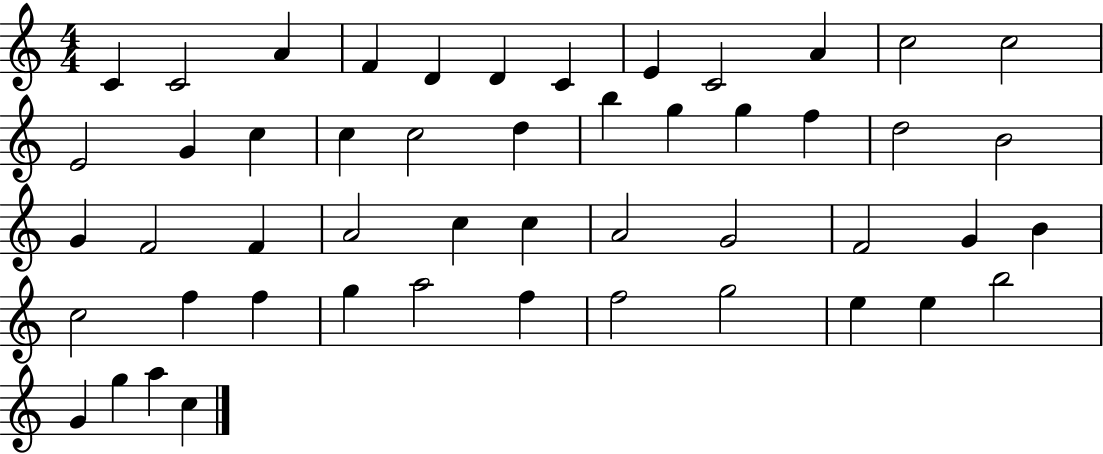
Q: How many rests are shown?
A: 0